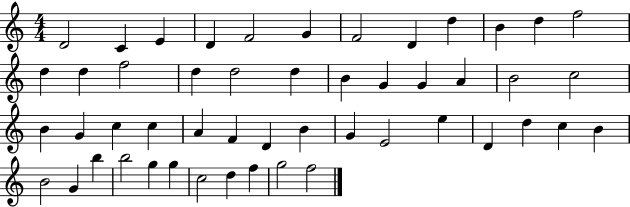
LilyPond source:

{
  \clef treble
  \numericTimeSignature
  \time 4/4
  \key c \major
  d'2 c'4 e'4 | d'4 f'2 g'4 | f'2 d'4 d''4 | b'4 d''4 f''2 | \break d''4 d''4 f''2 | d''4 d''2 d''4 | b'4 g'4 g'4 a'4 | b'2 c''2 | \break b'4 g'4 c''4 c''4 | a'4 f'4 d'4 b'4 | g'4 e'2 e''4 | d'4 d''4 c''4 b'4 | \break b'2 g'4 b''4 | b''2 g''4 g''4 | c''2 d''4 f''4 | g''2 f''2 | \break \bar "|."
}